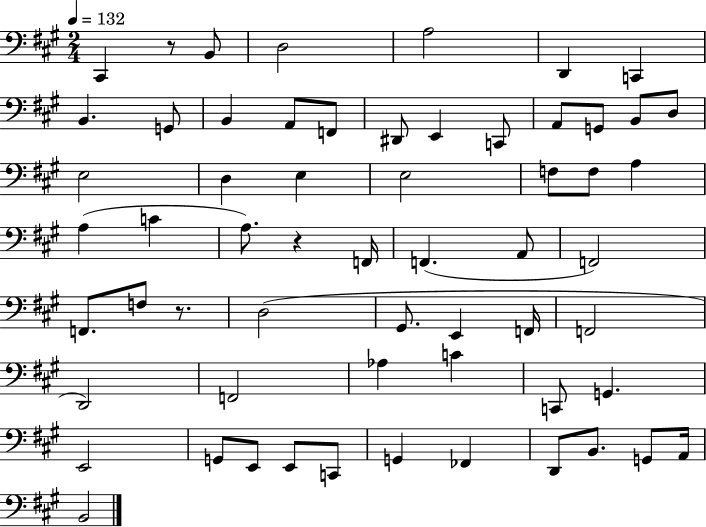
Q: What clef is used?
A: bass